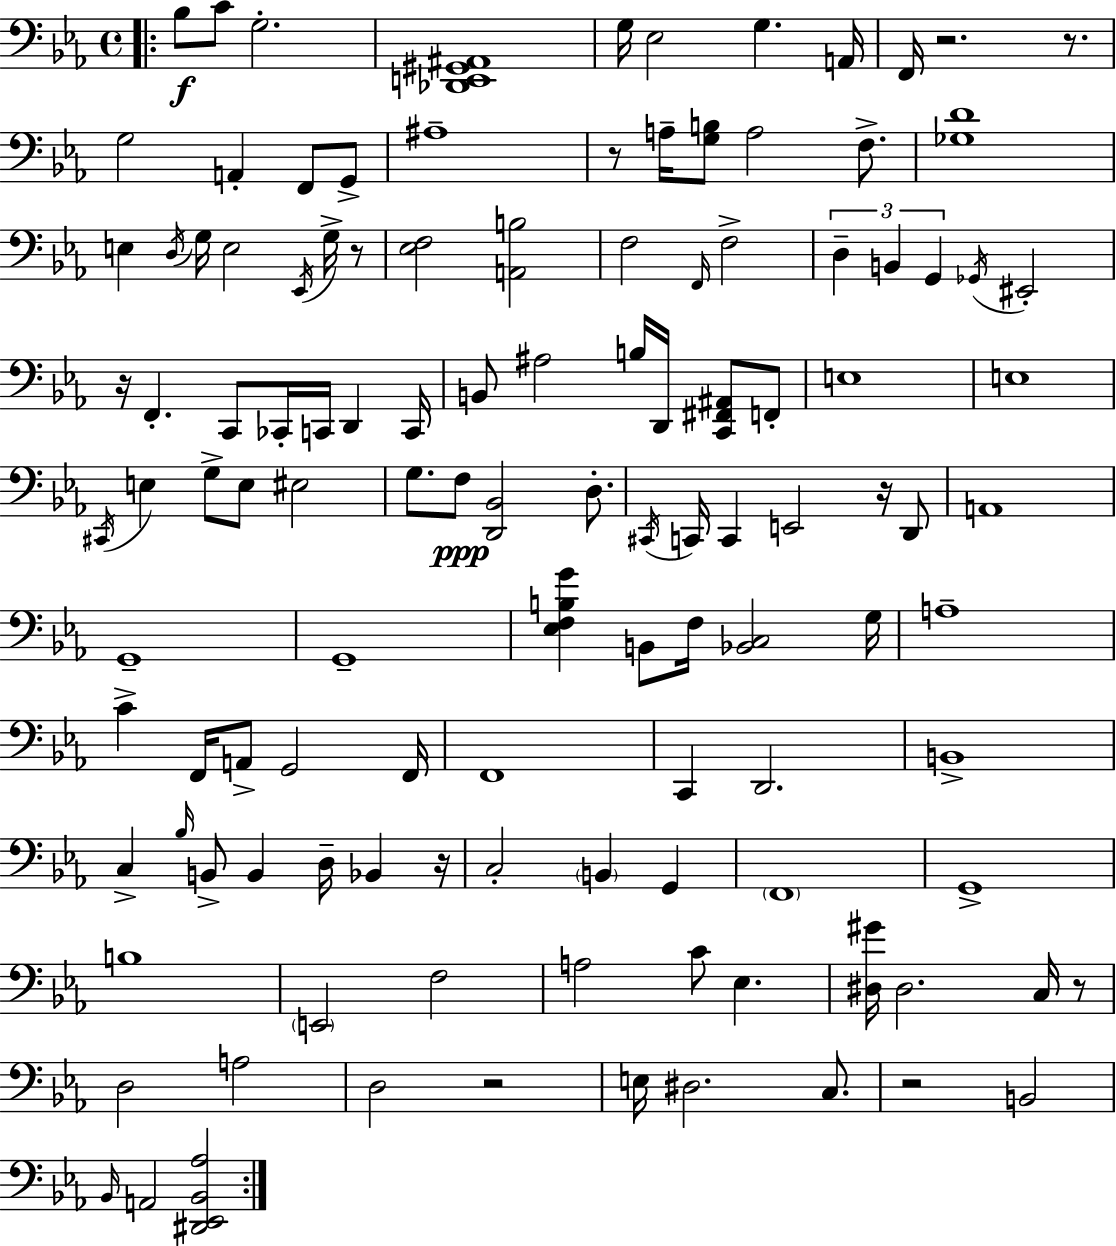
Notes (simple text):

Bb3/e C4/e G3/h. [Db2,E2,G#2,A#2]/w G3/s Eb3/h G3/q. A2/s F2/s R/h. R/e. G3/h A2/q F2/e G2/e A#3/w R/e A3/s [G3,B3]/e A3/h F3/e. [Gb3,D4]/w E3/q {D3/s} G3/s E3/h {Eb2/s} G3/s R/e [Eb3,F3]/h [A2,B3]/h F3/h {F2/s} F3/h 3(D3/q B2/q G2/q) {Gb2/s} E#2/h R/s F2/q. C2/e Cb2/s C2/s D2/q C2/s B2/e A#3/h B3/s D2/s [C2,F#2,A#2]/e F2/e E3/w E3/w {C#2/s} E3/q G3/e E3/e E#3/h G3/e. F3/e [D2,Bb2]/h D3/e. {C#2/s} C2/s C2/q E2/h R/s D2/e A2/w G2/w G2/w [Eb3,F3,B3,G4]/q B2/e F3/s [Bb2,C3]/h G3/s A3/w C4/q F2/s A2/e G2/h F2/s F2/w C2/q D2/h. B2/w C3/q {Bb3/s} B2/e B2/q D3/s Bb2/q R/s C3/h B2/q G2/q F2/w G2/w B3/w E2/h F3/h A3/h C4/e Eb3/q. [D#3,G#4]/s D#3/h. C3/s R/e D3/h A3/h D3/h R/h E3/s D#3/h. C3/e. R/h B2/h {Bb2/s} A2/h [D#2,Eb2,Bb2,Ab3]/h